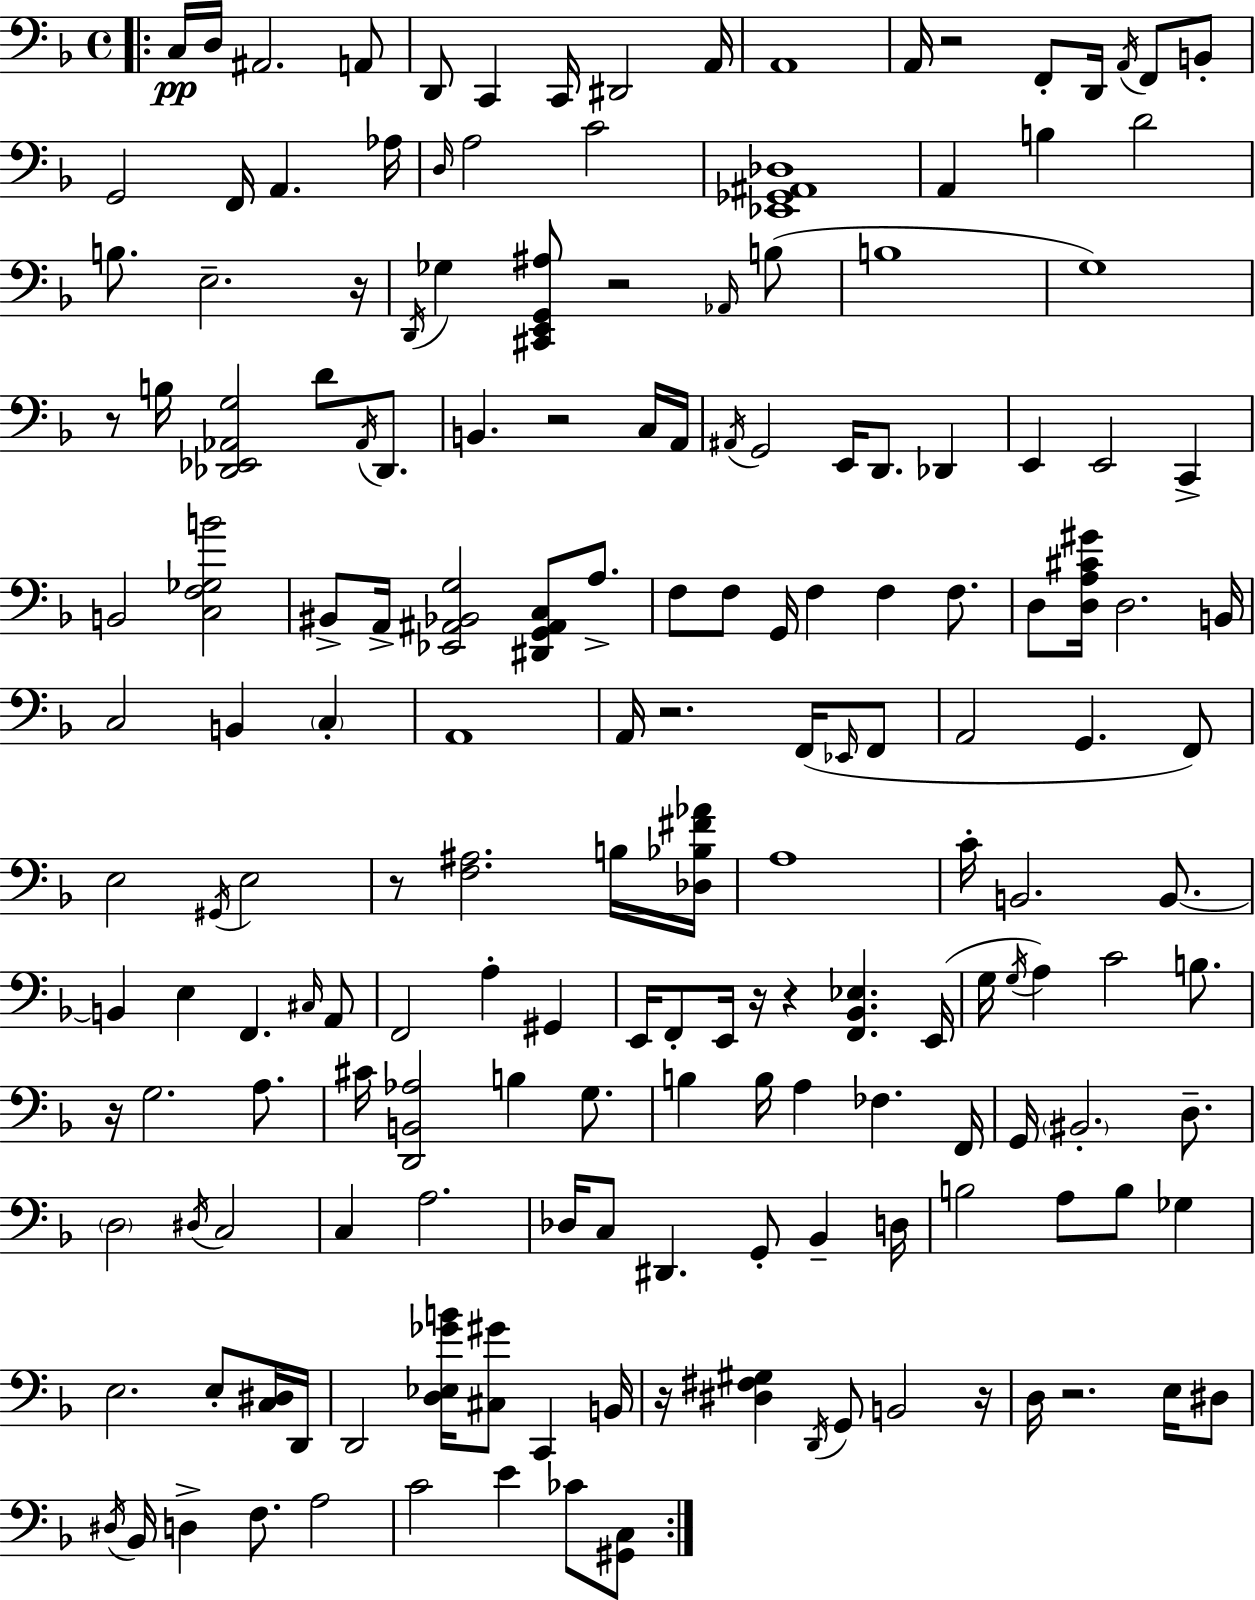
{
  \clef bass
  \time 4/4
  \defaultTimeSignature
  \key f \major
  \repeat volta 2 { \bar ".|:" c16\pp d16 ais,2. a,8 | d,8 c,4 c,16 dis,2 a,16 | a,1 | a,16 r2 f,8-. d,16 \acciaccatura { a,16 } f,8 b,8-. | \break g,2 f,16 a,4. aes16 | \grace { d16 } a2 c'2 | <ees, ges, ais, des>1 | a,4 b4 d'2 | \break b8. e2.-- r16 | \acciaccatura { d,16 } ges4 <cis, e, g, ais>8 r2 \grace { aes,16 }( b8 | b1 | g1) | \break r8 b16 <des, ees, aes, g>2 d'8 \acciaccatura { aes,16 } des,8. | b,4. r2 c16 a,16 | \acciaccatura { ais,16 } g,2 e,16 d,8. des,4 | e,4 e,2 c,4-> | \break b,2 <c f ges b'>2 | bis,8-> a,16-> <ees, ais, bes, g>2 <dis, g, ais, c>8 a8.-> | f8 f8 g,16 f4 f4 f8. | d8 <d a cis' gis'>16 d2. b,16 | \break c2 b,4 \parenthesize c4-. | a,1 | a,16 r2. f,16( \grace { ees,16 } f,8 | a,2 g,4. f,8) | \break e2 \acciaccatura { gis,16 } e2 | r8 <f ais>2. b16 <des bes fis' aes'>16 | a1 | c'16-. b,2. b,8.~ | \break b,4 e4 f,4. \grace { cis16 } a,8 | f,2 a4-. gis,4 | e,16 f,8-. e,16 r16 r4 <f, bes, ees>4. e,16( | g16 \acciaccatura { g16 } a4) c'2 b8. | \break r16 g2. a8. | cis'16 <d, b, aes>2 b4 g8. | b4 b16 a4 fes4. f,16 | g,16 \parenthesize bis,2.-. d8.-- | \break \parenthesize d2 \acciaccatura { dis16 } c2 | c4 a2. | des16 c8 dis,4. g,8-. bes,4-- d16 | b2 a8 b8 ges4 | \break e2. e8-. <c dis>16 d,16 | d,2 <d ees ges' b'>16 <cis gis'>8 c,4 b,16 | r16 <dis fis gis>4 \acciaccatura { d,16 } g,8 b,2 r16 | d16 r2. e16 dis8 | \break \acciaccatura { dis16 } bes,16 d4-> f8. a2 | c'2 e'4 ces'8 <gis, c>8 | }
}